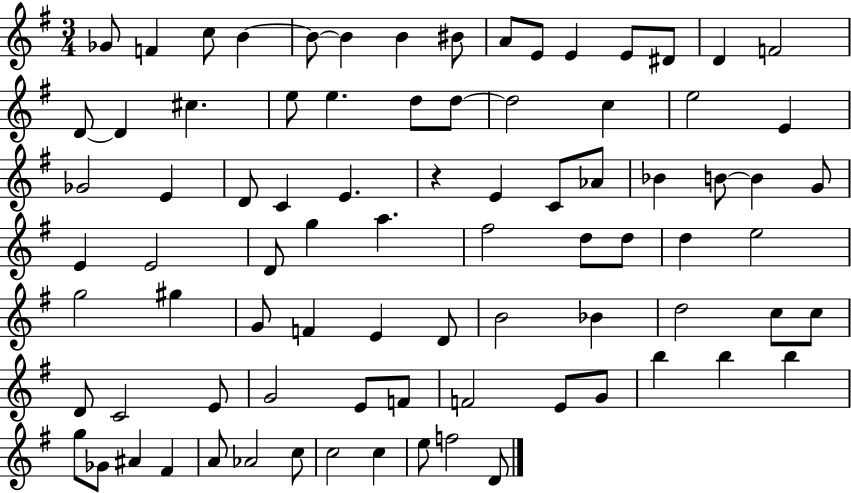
Gb4/e F4/q C5/e B4/q B4/e B4/q B4/q B#4/e A4/e E4/e E4/q E4/e D#4/e D4/q F4/h D4/e D4/q C#5/q. E5/e E5/q. D5/e D5/e D5/h C5/q E5/h E4/q Gb4/h E4/q D4/e C4/q E4/q. R/q E4/q C4/e Ab4/e Bb4/q B4/e B4/q G4/e E4/q E4/h D4/e G5/q A5/q. F#5/h D5/e D5/e D5/q E5/h G5/h G#5/q G4/e F4/q E4/q D4/e B4/h Bb4/q D5/h C5/e C5/e D4/e C4/h E4/e G4/h E4/e F4/e F4/h E4/e G4/e B5/q B5/q B5/q G5/e Gb4/e A#4/q F#4/q A4/e Ab4/h C5/e C5/h C5/q E5/e F5/h D4/e